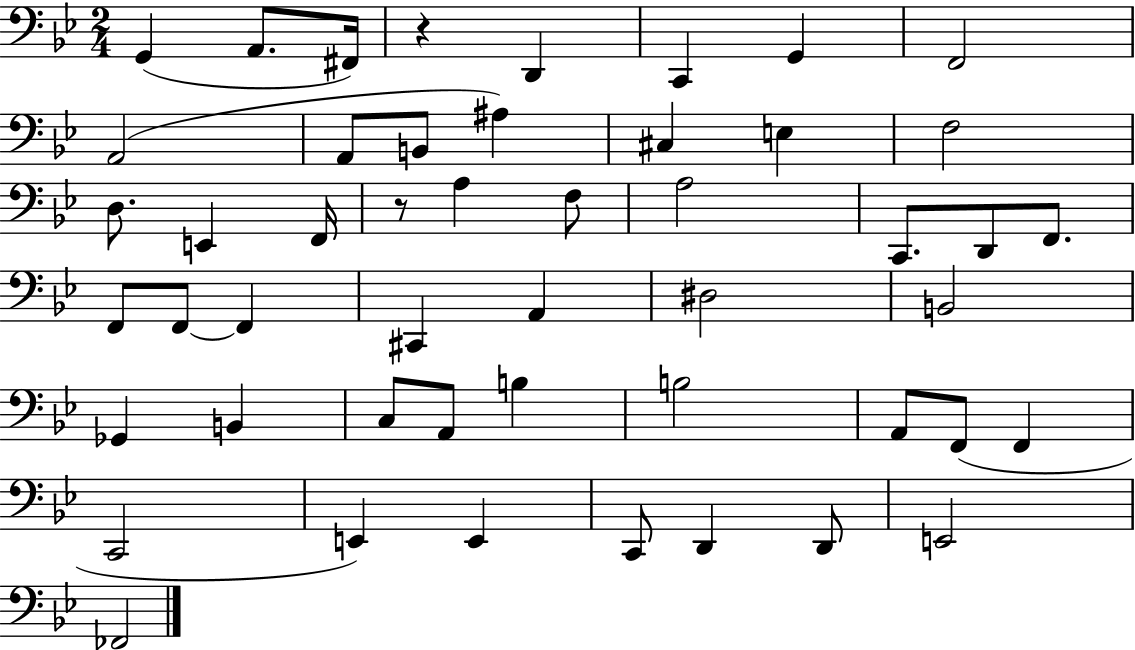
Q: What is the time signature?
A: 2/4